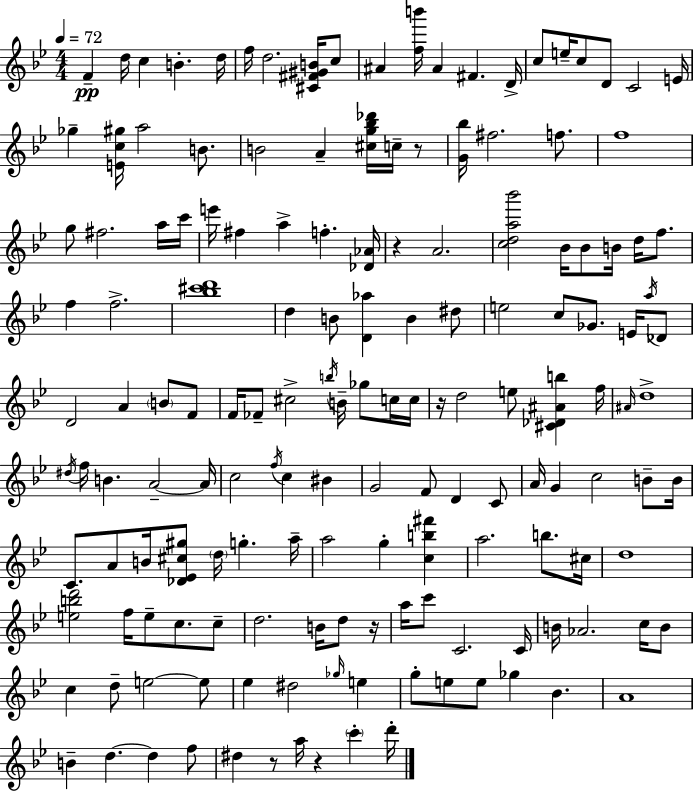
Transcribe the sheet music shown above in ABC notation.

X:1
T:
M:4/4
L:1/8
Q:1/4=72
K:Bb
!pp!!tenuto!F2 d/2 c2 .=B3 d/2 | f/2 d6 [^C^F^G=B]/2 =c | ^A2 [f=b']/2 ^A2 ^F3 !accent!D/2 | c !tenuto!=e/2 c D C4 =E/2 |
!tenuto!_g2 [=Ec^g]/2 a4 =B3/2 | =B4 !tenuto!A2 [^cg_b_d']/2 !tenuto!=c/2 z | [Gb]/2 ^f6 =f3/2 | f8 |
g ^f6 a/2 c'/2 | =e'/2 ^f2 !accent!a2 .=f3 [_D_A]/2 | z2 A6 | [cdab']4 B/2 B =B/2 d/2 f3/2 |
f2 !accent!f6 | [b^c'd']8 | d2 =B [D_a]2 =B2 ^d | =e4 c _G3/2 =E/2 {/a/2} _D |
D4 A2 =B F | F/2 !tenuto!_F !accent!^c4 {/=b/2} !tenuto!=B/2 _g =c/2 =c/2 | z/2 d4 =e [^C_D^A=b]2 f/2 | {^A/2} !accent!d8 |
{/^d/2} f/2 =B3 !tenuto!A4- A/2 | c4 {/f/2} c2 ^B2 | G4 F D2 C | A/2 G2 c4 !tenuto!=B =B/2 |
C3/2 A =B/2 [_DE^c^g] =d/2 .=g3 !tenuto!a/2 | a4 .g2 [c=b^f']2 | a6 =b3/2 ^c/2 | d8 |
[=e=bd']4 f/2 !tenuto!=e c3/2 !tenuto!c | d6 =B/2 d z/2 | a/2 c' C6 C/2 | =B/2 _A6 c/2 =B |
c2 !tenuto!d =e4- =e | e2 ^d4 {_g/2} =e2 | .g =e =e _g2 B3 | A8 |
!tenuto!=B2 d3- d2 f | ^d2 z a/2 z2 .c'2 .=d'/2 |]